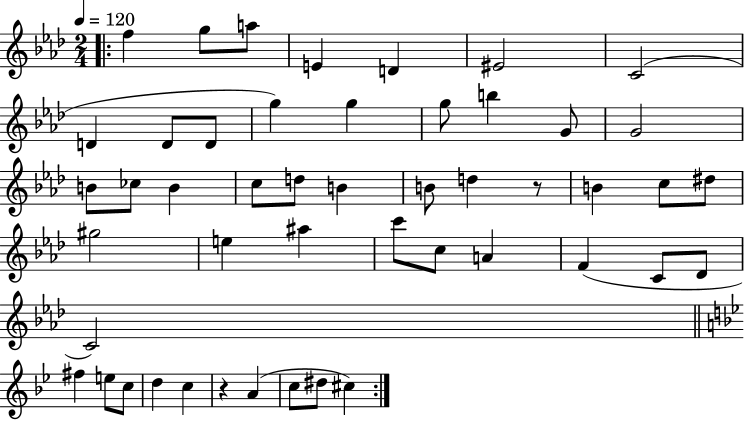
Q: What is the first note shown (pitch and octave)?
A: F5